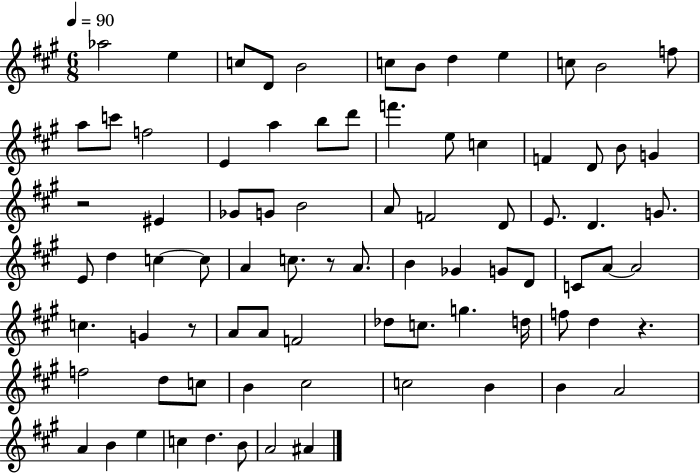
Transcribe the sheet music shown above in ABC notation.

X:1
T:
M:6/8
L:1/8
Q:1/4=90
K:A
_a4 e2 | =c D B4 | =c B d2 e2 | =c B4 =f |
a =c' =f4 | E2 a2 b d' | =f'3 e =c2 | =F2 D B =G2 |
z4 ^E2 | _G =G B4 | A =F4 D | E3/2 D3 =G3/2 |
E d2 =c2- =c | A2 =c3/2 z A3/2 | B2 _G2 =G D | =C A- A4 |
=c3 =G2 z | A A =F4 | _d =c3/2 =g3 =d/2 | =f d2 z3 |
=f4 d =c | B2 c4 | =c4 B2 | B2 A4 |
A2 B2 e2 | =c2 d3 B | A4 ^A2 |]